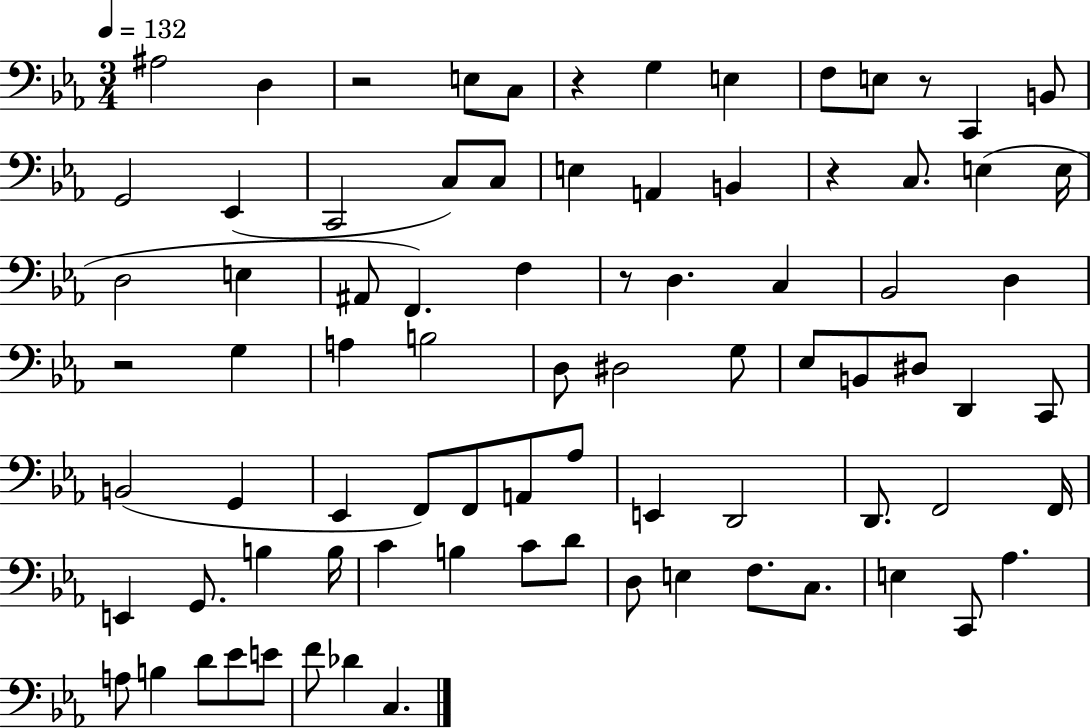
A#3/h D3/q R/h E3/e C3/e R/q G3/q E3/q F3/e E3/e R/e C2/q B2/e G2/h Eb2/q C2/h C3/e C3/e E3/q A2/q B2/q R/q C3/e. E3/q E3/s D3/h E3/q A#2/e F2/q. F3/q R/e D3/q. C3/q Bb2/h D3/q R/h G3/q A3/q B3/h D3/e D#3/h G3/e Eb3/e B2/e D#3/e D2/q C2/e B2/h G2/q Eb2/q F2/e F2/e A2/e Ab3/e E2/q D2/h D2/e. F2/h F2/s E2/q G2/e. B3/q B3/s C4/q B3/q C4/e D4/e D3/e E3/q F3/e. C3/e. E3/q C2/e Ab3/q. A3/e B3/q D4/e Eb4/e E4/e F4/e Db4/q C3/q.